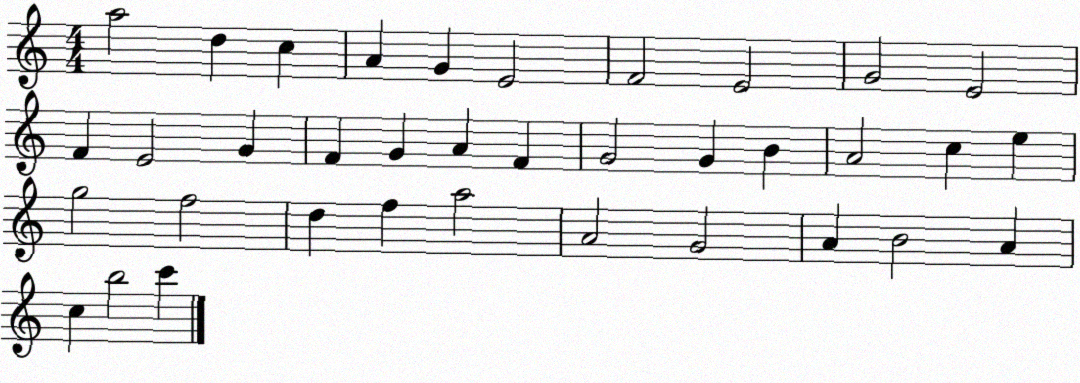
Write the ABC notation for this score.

X:1
T:
M:4/4
L:1/8
K:C
a4 d2 c2 | A2 G2 E4 | F4 E4 | G4 E4 |
F2 E4 G2 | F2 G2 A2 F2 | G4 G2 B2 | A4 c2 e2 |
g4 f4 | d2 f2 a4 | A4 G4 | A2 B4 A2 |
c2 b4 c'2 |]